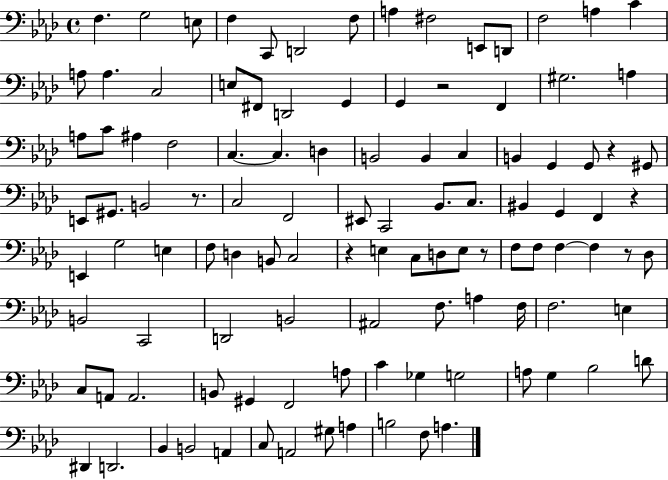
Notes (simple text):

F3/q. G3/h E3/e F3/q C2/e D2/h F3/e A3/q F#3/h E2/e D2/e F3/h A3/q C4/q A3/e A3/q. C3/h E3/e F#2/e D2/h G2/q G2/q R/h F2/q G#3/h. A3/q A3/e C4/e A#3/q F3/h C3/q. C3/q. D3/q B2/h B2/q C3/q B2/q G2/q G2/e R/q G#2/e E2/e G#2/e. B2/h R/e. C3/h F2/h E#2/e C2/h Bb2/e. C3/e. B#2/q G2/q F2/q R/q E2/q G3/h E3/q F3/e D3/q B2/e C3/h R/q E3/q C3/e D3/e E3/e R/e F3/e F3/e F3/q F3/q R/e Db3/e B2/h C2/h D2/h B2/h A#2/h F3/e. A3/q F3/s F3/h. E3/q C3/e A2/e A2/h. B2/e G#2/q F2/h A3/e C4/q Gb3/q G3/h A3/e G3/q Bb3/h D4/e D#2/q D2/h. Bb2/q B2/h A2/q C3/e A2/h G#3/e A3/q B3/h F3/e A3/q.